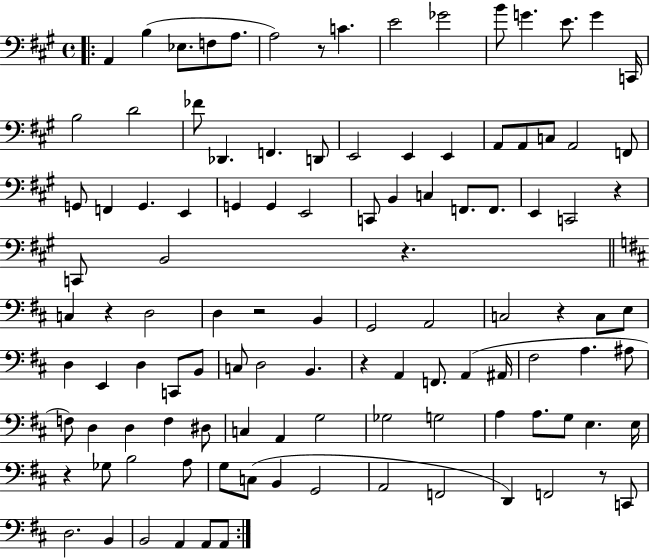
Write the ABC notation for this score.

X:1
T:
M:C
L:1/8
K:A clef=bass
|: A,,2 (B,2 _E,3/2 =F, A,3/2 | A,4) z =C3 | E4 _G4 | B =G3 E3/2 =G2 =C,,/2 |
B,4 D4 | _F _D,,3 =F,,3 =D,, | E,,4 E,,2 E,,2 | A,, A,, =C, A,,4 =F,, |
=G,, =F,,2 =G,,3 E,,2 | =G,,2 =G,,2 E,,4 | =C,, B,,2 =C,2 =F,,3/2 =F,,3/2 | E,,2 =C,,4 z2 |
=C,, B,,4 z3 ||
K:D clef=bass
=C,2 z2 D,4 | D,2 z4 B,,2 | G,,4 A,,4 | =C,4 z2 =C, E, |
D,2 E,,2 D,2 =C,, B,, | =C, D,4 B,,3 | z2 A,,2 =F,,3/2 (A,,2 ^A,,/2 | F,4 A,3 ^A, |
=F,) D,2 D,2 =F,2 ^D, | =C,2 A,,2 G,4 | _G,4 =G,4 | A,2 A,3/2 G, E,3 E,/2 |
z2 _G, B,4 A, | G, (=C, B,,2 G,,4 | A,,4 =F,,4 | D,,2) =F,,4 z =C,, |
D,6 B,,2 | B,,4 A,,2 A,, A,, :|